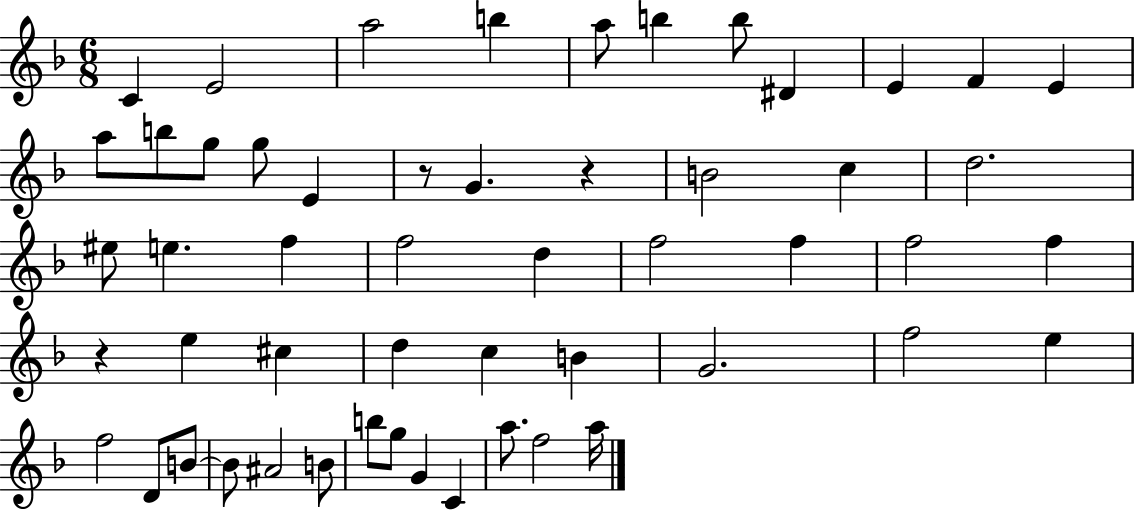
X:1
T:
M:6/8
L:1/8
K:F
C2 E4 | a4 =b2 | a =b2 =b ^D2 | E2 F2 E2 |
a =b g g E2 | z G3 z2 | =B4 c2 | d6 |
^e =e3 f2 | f4 d2 | f4 f2 | f4 f2 |
z2 e2 ^c2 | d2 c2 =B2 | G6 | f4 e2 |
f4 D =B- | =B ^A4 =B | =b g G2 C2 | a3/2 f4 a/2 |]